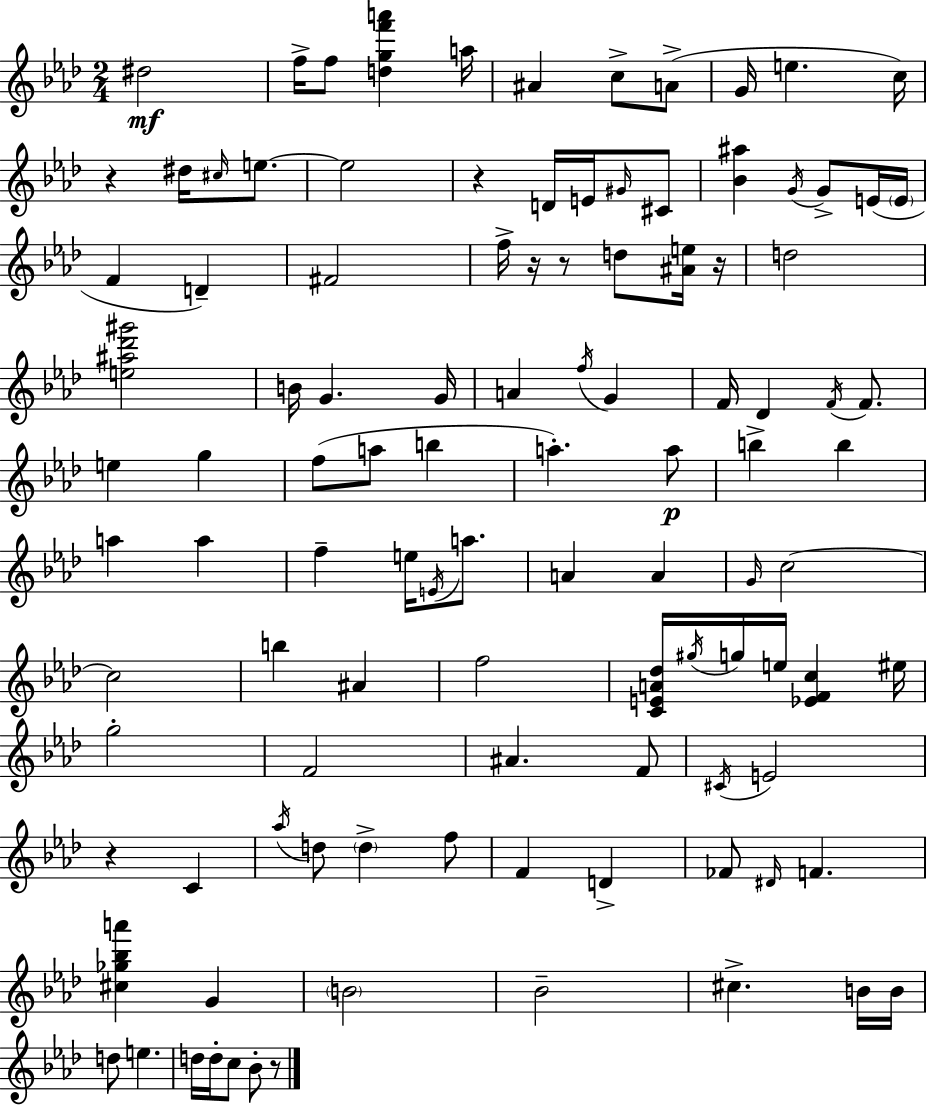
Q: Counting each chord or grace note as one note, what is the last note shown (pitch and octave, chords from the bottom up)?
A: Bb4